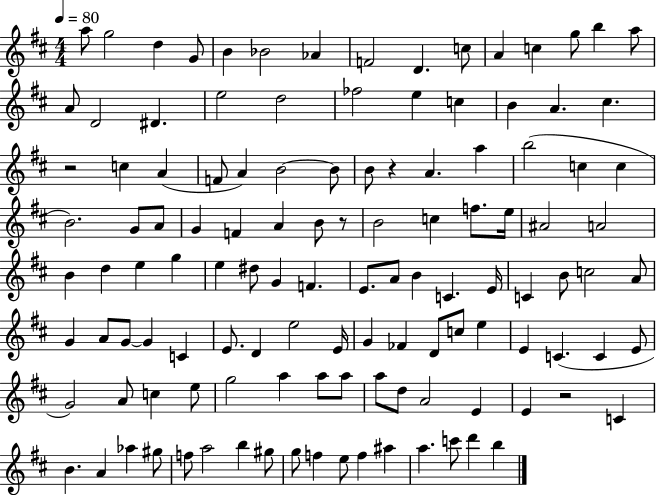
A5/e G5/h D5/q G4/e B4/q Bb4/h Ab4/q F4/h D4/q. C5/e A4/q C5/q G5/e B5/q A5/e A4/e D4/h D#4/q. E5/h D5/h Fb5/h E5/q C5/q B4/q A4/q. C#5/q. R/h C5/q A4/q F4/e A4/q B4/h B4/e B4/e R/q A4/q. A5/q B5/h C5/q C5/q B4/h. G4/e A4/e G4/q F4/q A4/q B4/e R/e B4/h C5/q F5/e. E5/s A#4/h A4/h B4/q D5/q E5/q G5/q E5/q D#5/e G4/q F4/q. E4/e. A4/e B4/q C4/q. E4/s C4/q B4/e C5/h A4/e G4/q A4/e G4/e G4/q C4/q E4/e. D4/q E5/h E4/s G4/q Fb4/q D4/e C5/e E5/q E4/q C4/q. C4/q E4/e G4/h A4/e C5/q E5/e G5/h A5/q A5/e A5/e A5/e D5/e A4/h E4/q E4/q R/h C4/q B4/q. A4/q Ab5/q G#5/e F5/e A5/h B5/q G#5/e G5/e F5/q E5/e F5/q A#5/q A5/q. C6/e D6/q B5/q